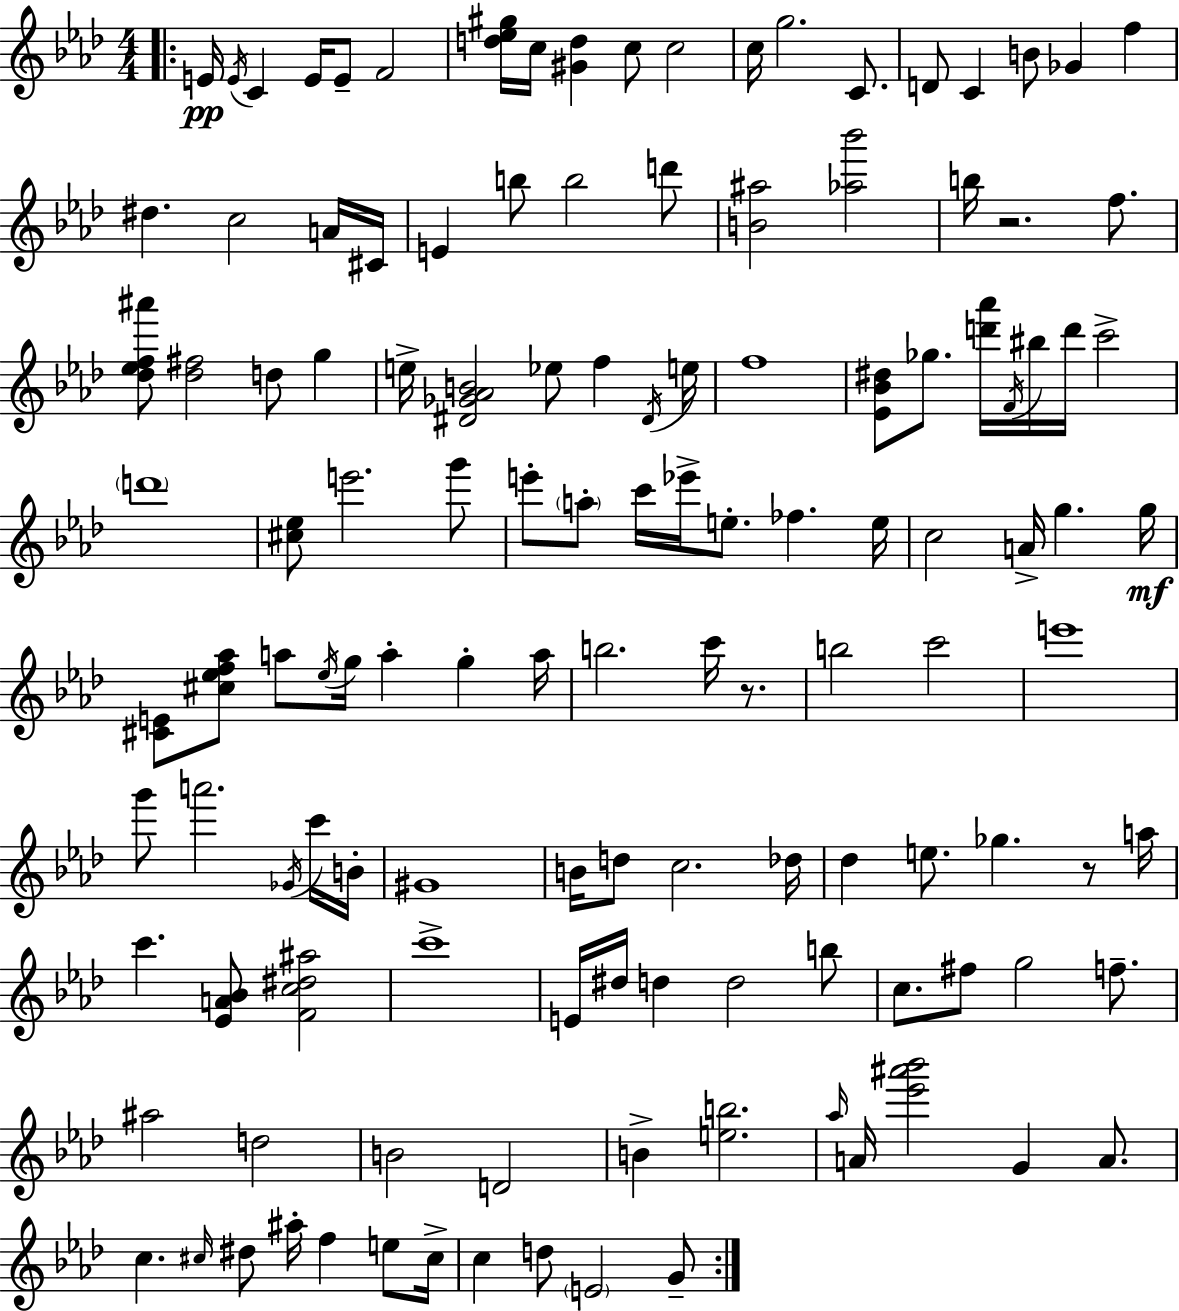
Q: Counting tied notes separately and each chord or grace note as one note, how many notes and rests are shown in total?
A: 129